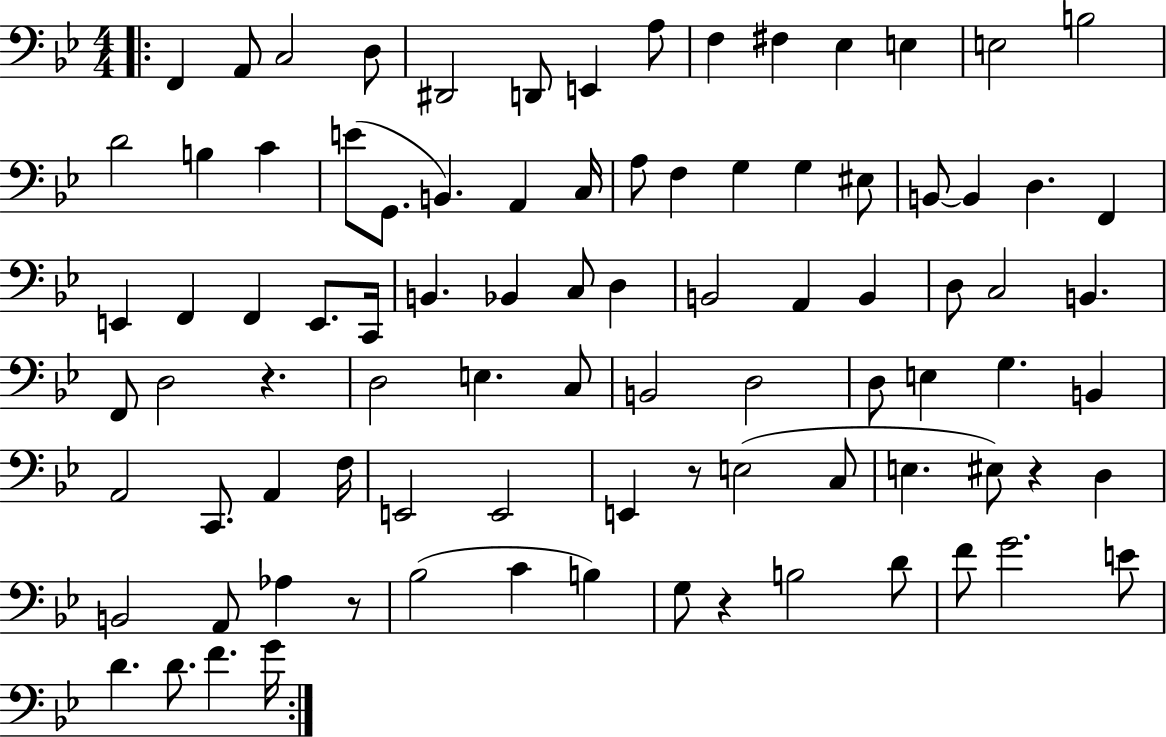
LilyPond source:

{
  \clef bass
  \numericTimeSignature
  \time 4/4
  \key bes \major
  \repeat volta 2 { \bar ".|:" f,4 a,8 c2 d8 | dis,2 d,8 e,4 a8 | f4 fis4 ees4 e4 | e2 b2 | \break d'2 b4 c'4 | e'8( g,8. b,4.) a,4 c16 | a8 f4 g4 g4 eis8 | b,8~ b,4 d4. f,4 | \break e,4 f,4 f,4 e,8. c,16 | b,4. bes,4 c8 d4 | b,2 a,4 b,4 | d8 c2 b,4. | \break f,8 d2 r4. | d2 e4. c8 | b,2 d2 | d8 e4 g4. b,4 | \break a,2 c,8. a,4 f16 | e,2 e,2 | e,4 r8 e2( c8 | e4. eis8) r4 d4 | \break b,2 a,8 aes4 r8 | bes2( c'4 b4) | g8 r4 b2 d'8 | f'8 g'2. e'8 | \break d'4. d'8. f'4. g'16 | }
}